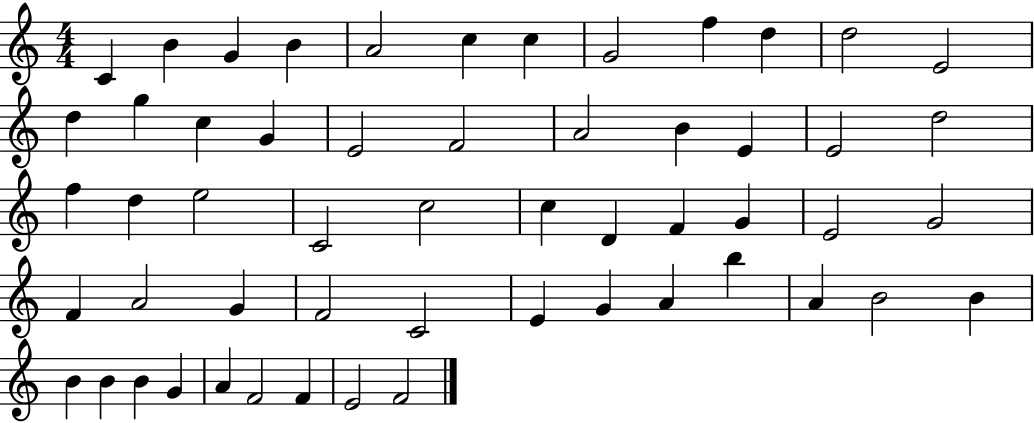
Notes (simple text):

C4/q B4/q G4/q B4/q A4/h C5/q C5/q G4/h F5/q D5/q D5/h E4/h D5/q G5/q C5/q G4/q E4/h F4/h A4/h B4/q E4/q E4/h D5/h F5/q D5/q E5/h C4/h C5/h C5/q D4/q F4/q G4/q E4/h G4/h F4/q A4/h G4/q F4/h C4/h E4/q G4/q A4/q B5/q A4/q B4/h B4/q B4/q B4/q B4/q G4/q A4/q F4/h F4/q E4/h F4/h